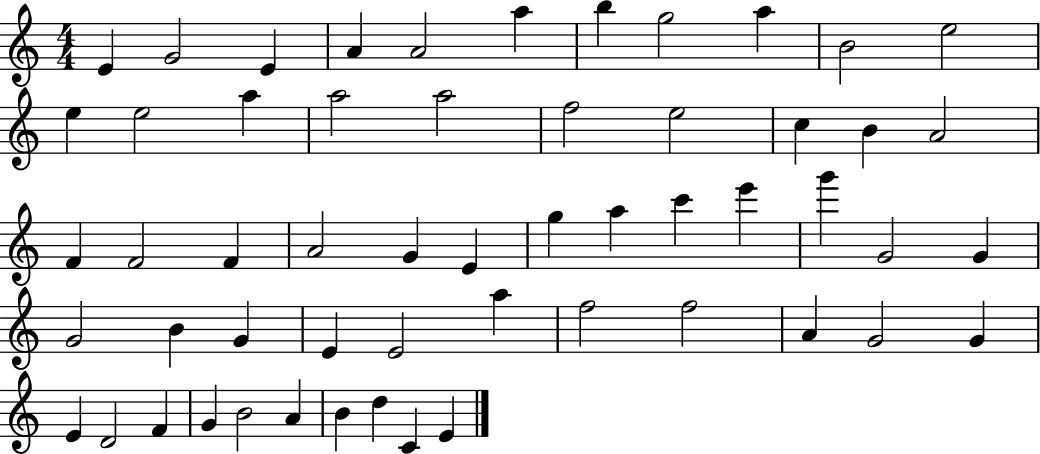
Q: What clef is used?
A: treble